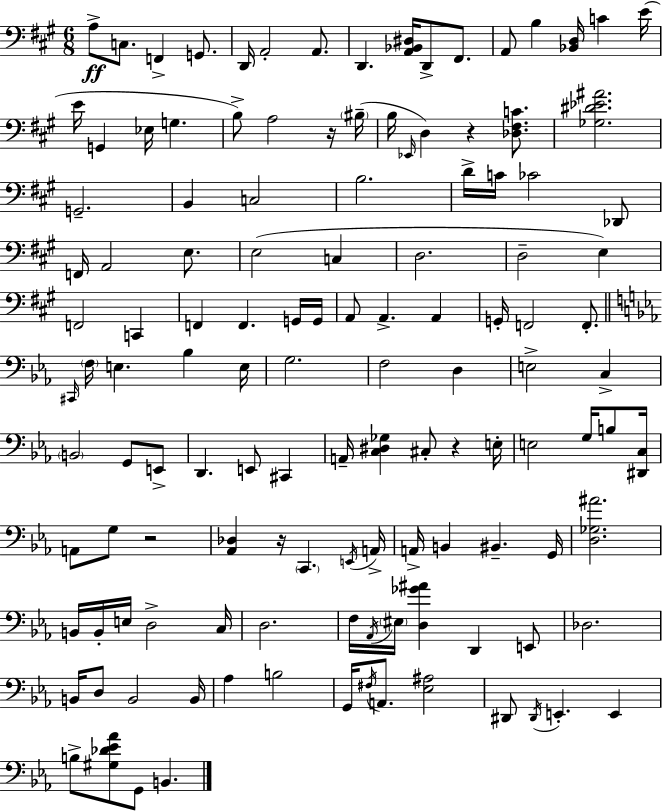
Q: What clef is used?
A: bass